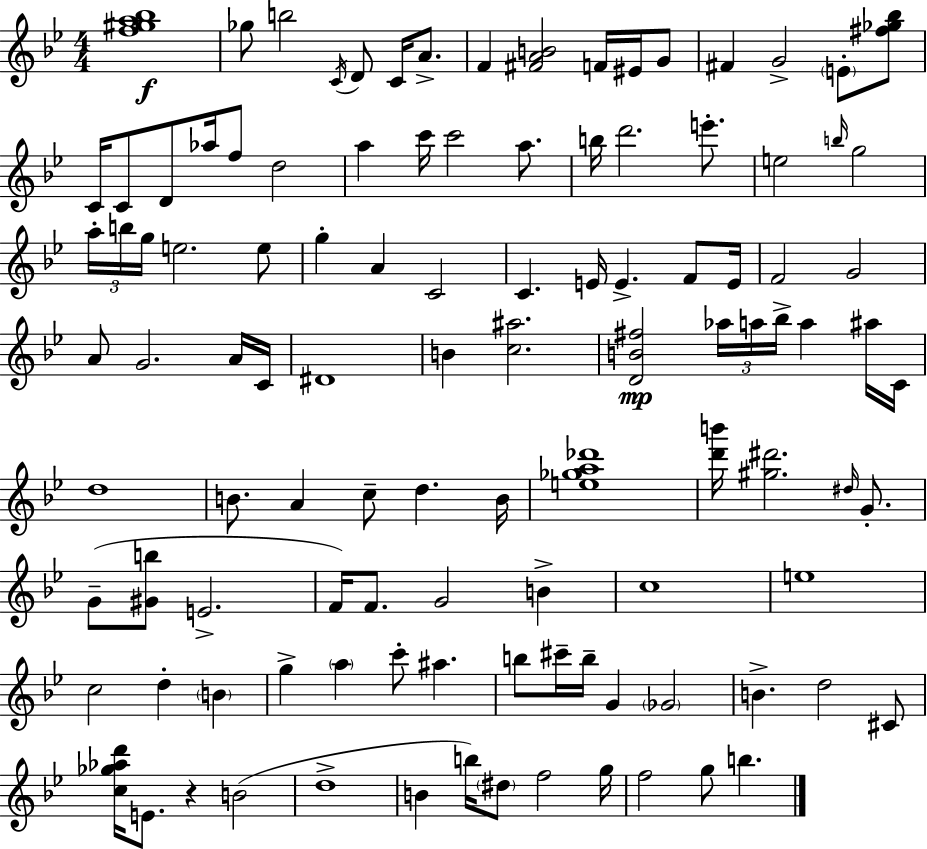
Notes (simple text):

[F5,G#5,A5,Bb5]/w Gb5/e B5/h {C4/s} D4/e C4/s A4/e. F4/q [F#4,A4,B4]/h F4/s E#4/s G4/e F#4/q G4/h E4/e [F#5,Gb5,Bb5]/e C4/s C4/e D4/e Ab5/s F5/e D5/h A5/q C6/s C6/h A5/e. B5/s D6/h. E6/e. E5/h {B5/s} G5/h 3(A5/s B5/s G5/s) E5/h. E5/e G5/q A4/q C4/h C4/q. E4/s E4/q. F4/e E4/s F4/h G4/h A4/e G4/h. A4/s C4/s D#4/w B4/q [C5,A#5]/h. [D4,B4,F#5]/h 3(Ab5/s A5/s Bb5/s) A5/q A#5/s C4/s D5/w B4/e. A4/q C5/e D5/q. B4/s [E5,Gb5,A5,Db6]/w [D6,B6]/s [G#5,D#6]/h. {D#5/s} G4/e. G4/e [G#4,B5]/e E4/h. F4/s F4/e. G4/h B4/q C5/w E5/w C5/h D5/q B4/q G5/q A5/q C6/e A#5/q. B5/e C#6/s B5/s G4/q Gb4/h B4/q. D5/h C#4/e [C5,Gb5,Ab5,D6]/s E4/e. R/q B4/h D5/w B4/q B5/s D#5/e F5/h G5/s F5/h G5/e B5/q.